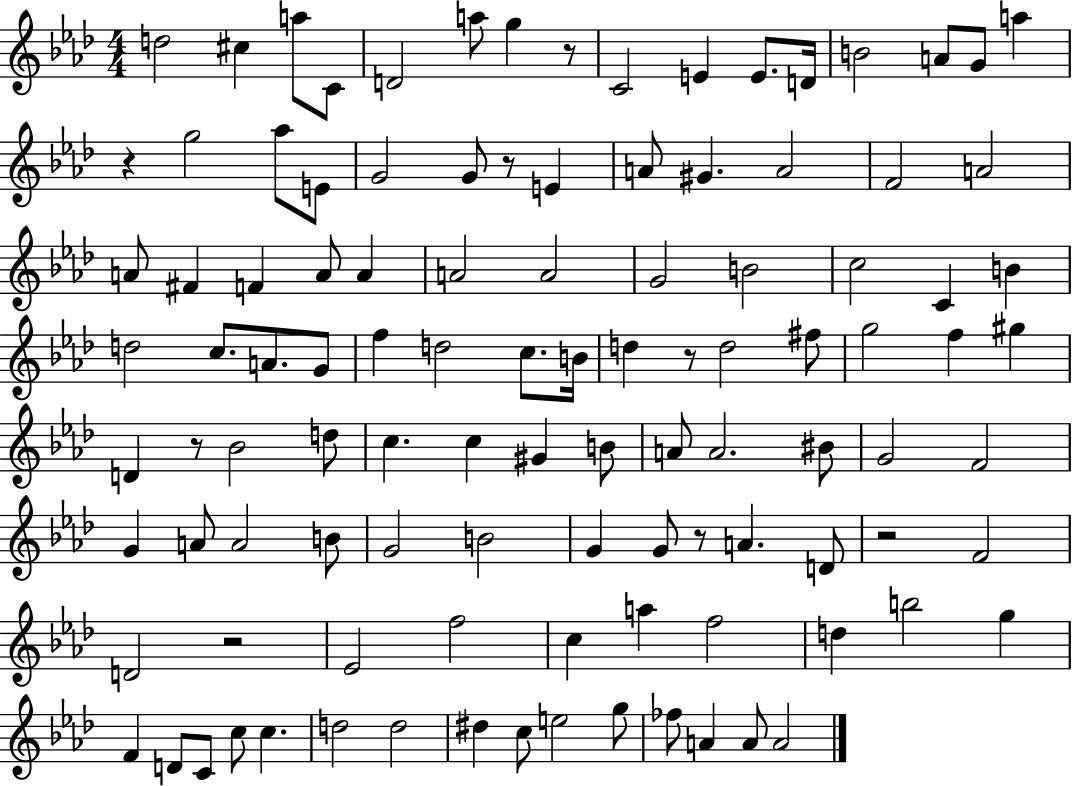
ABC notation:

X:1
T:
M:4/4
L:1/8
K:Ab
=d4 ^c2 =a =C | =D4 =a g2 z | C4 =E2 =E3/2 =D/2 | =B4 =A G =a2 |
z2 g4 a =E | G4 G z =E2 | =A ^G3 =A4 | F4 =A4 |
=A ^F2 =F2 =A =A2 | =A4 =A4 | G4 =B4 | c4 C2 =B2 |
=d4 c3/2 =A3/2 G | f2 =d4 c3/2 =B/2 | =d2 z =d4 ^f | g4 f2 ^g2 |
=D2 z B4 =d | c3 c2 ^G2 =B | =A =A6 ^B | G4 F4 |
G2 =A =A4 =B | G4 =B4 | G2 G z =A3 =D | z4 F4 |
=D4 z4 | E4 f4 | c2 =a2 f4 | =d2 =b4 g2 |
F2 =D C c c3 | =d4 =d4 | ^d2 c =e4 g | _f =A2 =A =A4 |]